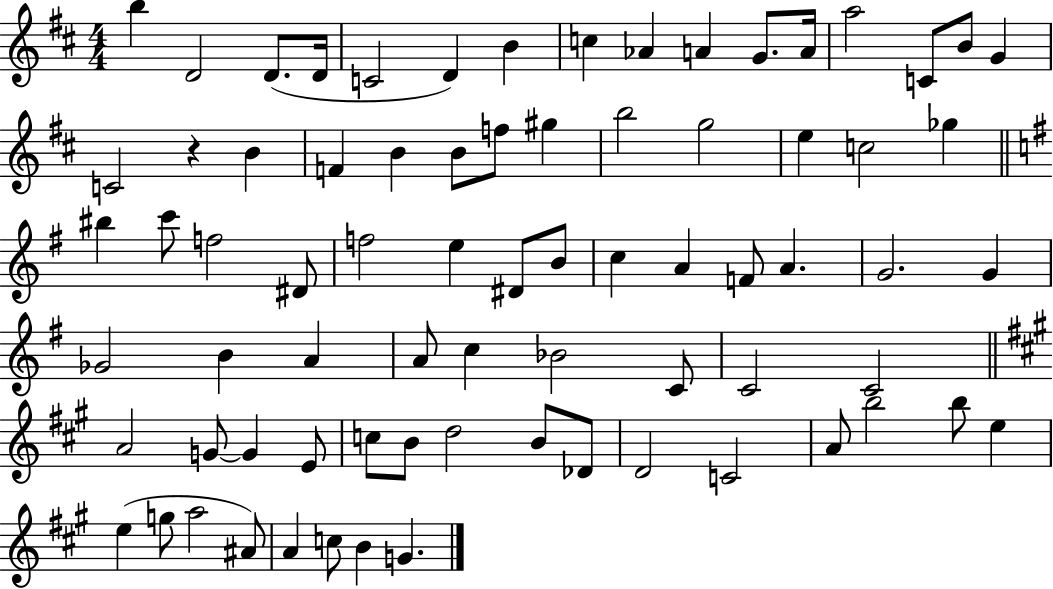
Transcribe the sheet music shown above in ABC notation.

X:1
T:
M:4/4
L:1/8
K:D
b2 D4 (D3/2 D/2 | =C4 D2) B2 | =c2 _A2 =A2 G3/2 =A/2 | a4 =C B G2 |
=C4 z2 B2 | =F2 B2 B =f ^g2 | b4 g4 | e2 =c4 _g2 ||
K:G
^b2 c' =f4 ^D | =f4 e2 ^D B | c2 A2 =F A3 | G6 G2 |
_G4 B2 A2 | A c2 _B4 C | C4 C4 ||
K:A
A4 =G- =G2 E | =c B d4 B _D | D4 =C4 | A b4 b e2 |
(e2 =g a4 ^A) | A2 =c B2 =G3 |]